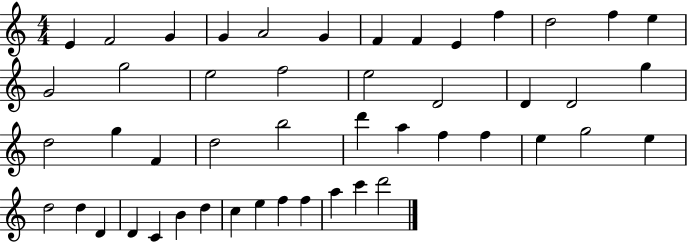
E4/q F4/h G4/q G4/q A4/h G4/q F4/q F4/q E4/q F5/q D5/h F5/q E5/q G4/h G5/h E5/h F5/h E5/h D4/h D4/q D4/h G5/q D5/h G5/q F4/q D5/h B5/h D6/q A5/q F5/q F5/q E5/q G5/h E5/q D5/h D5/q D4/q D4/q C4/q B4/q D5/q C5/q E5/q F5/q F5/q A5/q C6/q D6/h